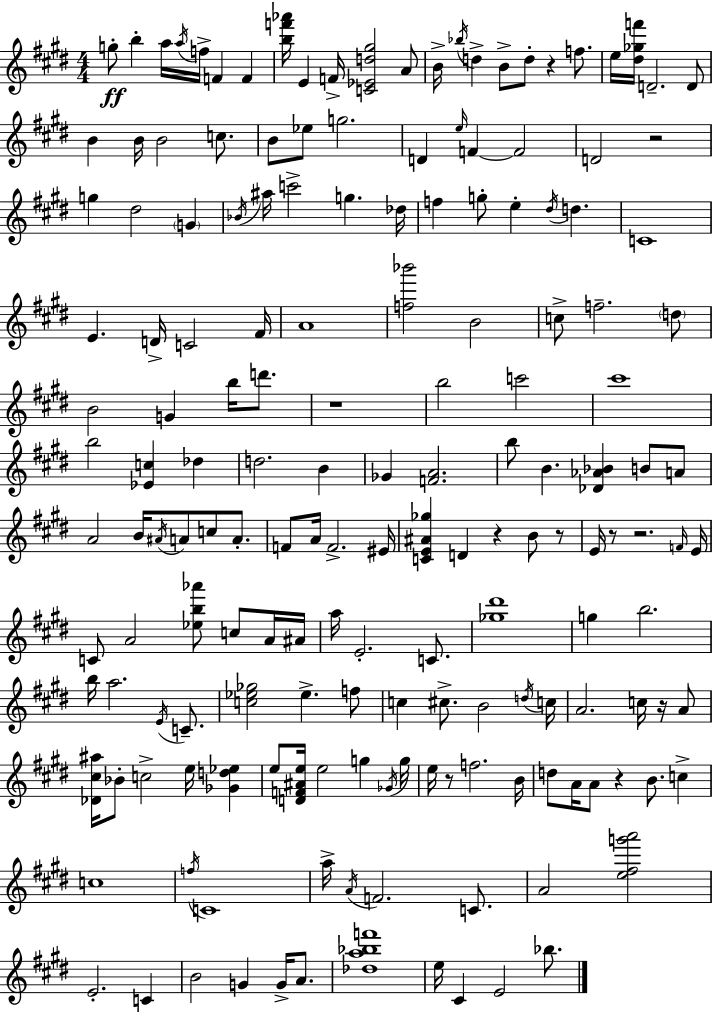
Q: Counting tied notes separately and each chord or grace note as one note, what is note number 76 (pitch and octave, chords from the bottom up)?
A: B4